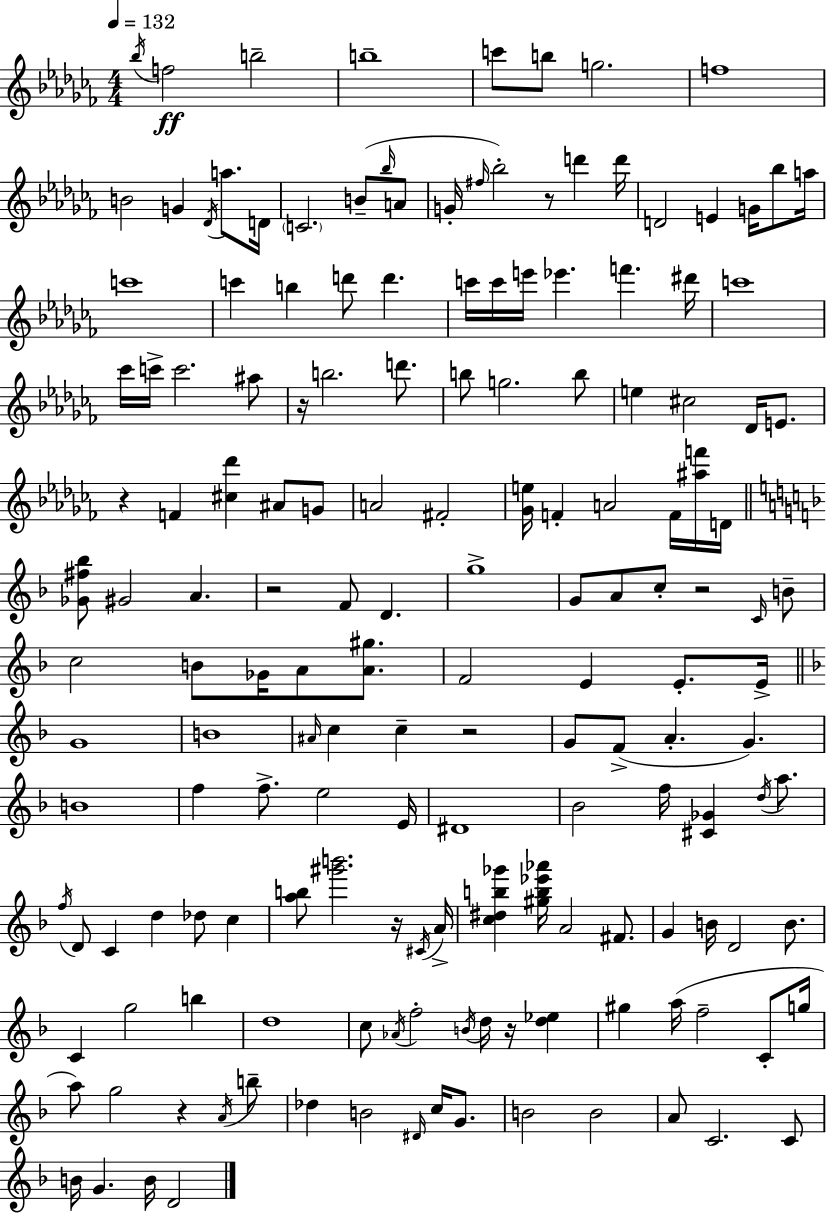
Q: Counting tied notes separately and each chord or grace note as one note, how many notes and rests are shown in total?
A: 164